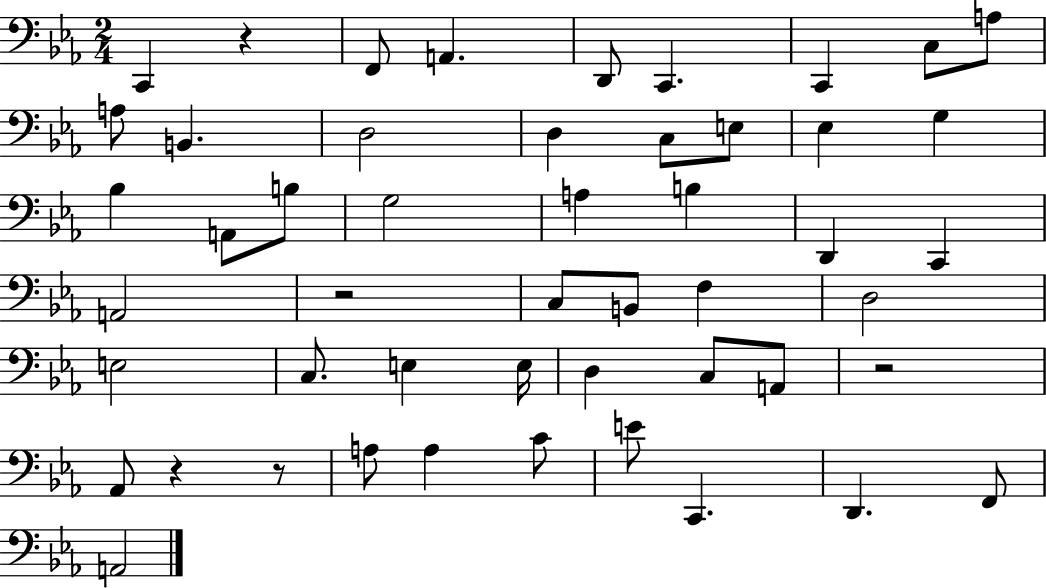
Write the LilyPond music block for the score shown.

{
  \clef bass
  \numericTimeSignature
  \time 2/4
  \key ees \major
  c,4 r4 | f,8 a,4. | d,8 c,4. | c,4 c8 a8 | \break a8 b,4. | d2 | d4 c8 e8 | ees4 g4 | \break bes4 a,8 b8 | g2 | a4 b4 | d,4 c,4 | \break a,2 | r2 | c8 b,8 f4 | d2 | \break e2 | c8. e4 e16 | d4 c8 a,8 | r2 | \break aes,8 r4 r8 | a8 a4 c'8 | e'8 c,4. | d,4. f,8 | \break a,2 | \bar "|."
}